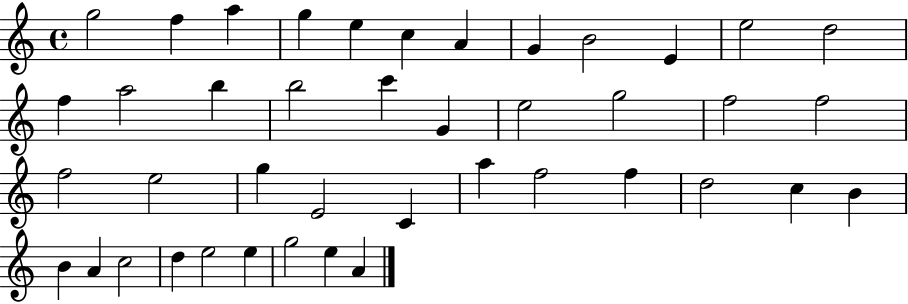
X:1
T:
M:C
L:1/8
K:C
g4 f2 a2 | g2 e2 c2 A2 | G2 B4 E2 | e4 d4 |
f2 a4 b2 | b4 c'2 G2 | e4 g4 | f4 f4 |
f4 e4 | g2 E4 C2 | a2 f4 f2 | d4 c2 B2 |
B2 A2 c4 | d2 e4 e2 | g4 e2 A2 |]